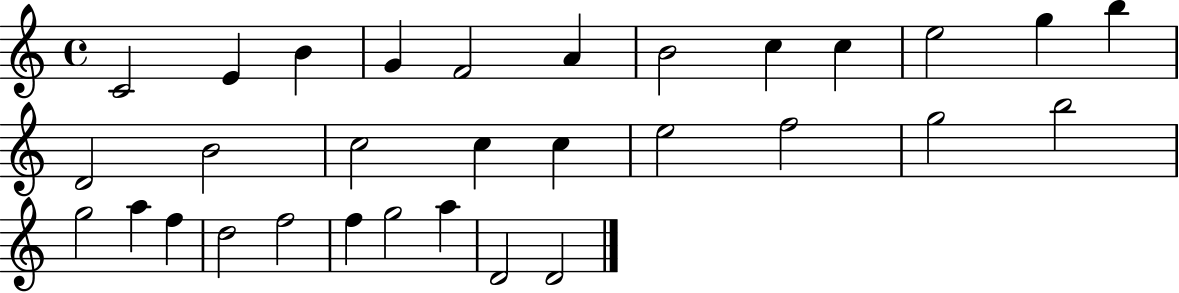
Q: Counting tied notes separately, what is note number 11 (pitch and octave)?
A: G5